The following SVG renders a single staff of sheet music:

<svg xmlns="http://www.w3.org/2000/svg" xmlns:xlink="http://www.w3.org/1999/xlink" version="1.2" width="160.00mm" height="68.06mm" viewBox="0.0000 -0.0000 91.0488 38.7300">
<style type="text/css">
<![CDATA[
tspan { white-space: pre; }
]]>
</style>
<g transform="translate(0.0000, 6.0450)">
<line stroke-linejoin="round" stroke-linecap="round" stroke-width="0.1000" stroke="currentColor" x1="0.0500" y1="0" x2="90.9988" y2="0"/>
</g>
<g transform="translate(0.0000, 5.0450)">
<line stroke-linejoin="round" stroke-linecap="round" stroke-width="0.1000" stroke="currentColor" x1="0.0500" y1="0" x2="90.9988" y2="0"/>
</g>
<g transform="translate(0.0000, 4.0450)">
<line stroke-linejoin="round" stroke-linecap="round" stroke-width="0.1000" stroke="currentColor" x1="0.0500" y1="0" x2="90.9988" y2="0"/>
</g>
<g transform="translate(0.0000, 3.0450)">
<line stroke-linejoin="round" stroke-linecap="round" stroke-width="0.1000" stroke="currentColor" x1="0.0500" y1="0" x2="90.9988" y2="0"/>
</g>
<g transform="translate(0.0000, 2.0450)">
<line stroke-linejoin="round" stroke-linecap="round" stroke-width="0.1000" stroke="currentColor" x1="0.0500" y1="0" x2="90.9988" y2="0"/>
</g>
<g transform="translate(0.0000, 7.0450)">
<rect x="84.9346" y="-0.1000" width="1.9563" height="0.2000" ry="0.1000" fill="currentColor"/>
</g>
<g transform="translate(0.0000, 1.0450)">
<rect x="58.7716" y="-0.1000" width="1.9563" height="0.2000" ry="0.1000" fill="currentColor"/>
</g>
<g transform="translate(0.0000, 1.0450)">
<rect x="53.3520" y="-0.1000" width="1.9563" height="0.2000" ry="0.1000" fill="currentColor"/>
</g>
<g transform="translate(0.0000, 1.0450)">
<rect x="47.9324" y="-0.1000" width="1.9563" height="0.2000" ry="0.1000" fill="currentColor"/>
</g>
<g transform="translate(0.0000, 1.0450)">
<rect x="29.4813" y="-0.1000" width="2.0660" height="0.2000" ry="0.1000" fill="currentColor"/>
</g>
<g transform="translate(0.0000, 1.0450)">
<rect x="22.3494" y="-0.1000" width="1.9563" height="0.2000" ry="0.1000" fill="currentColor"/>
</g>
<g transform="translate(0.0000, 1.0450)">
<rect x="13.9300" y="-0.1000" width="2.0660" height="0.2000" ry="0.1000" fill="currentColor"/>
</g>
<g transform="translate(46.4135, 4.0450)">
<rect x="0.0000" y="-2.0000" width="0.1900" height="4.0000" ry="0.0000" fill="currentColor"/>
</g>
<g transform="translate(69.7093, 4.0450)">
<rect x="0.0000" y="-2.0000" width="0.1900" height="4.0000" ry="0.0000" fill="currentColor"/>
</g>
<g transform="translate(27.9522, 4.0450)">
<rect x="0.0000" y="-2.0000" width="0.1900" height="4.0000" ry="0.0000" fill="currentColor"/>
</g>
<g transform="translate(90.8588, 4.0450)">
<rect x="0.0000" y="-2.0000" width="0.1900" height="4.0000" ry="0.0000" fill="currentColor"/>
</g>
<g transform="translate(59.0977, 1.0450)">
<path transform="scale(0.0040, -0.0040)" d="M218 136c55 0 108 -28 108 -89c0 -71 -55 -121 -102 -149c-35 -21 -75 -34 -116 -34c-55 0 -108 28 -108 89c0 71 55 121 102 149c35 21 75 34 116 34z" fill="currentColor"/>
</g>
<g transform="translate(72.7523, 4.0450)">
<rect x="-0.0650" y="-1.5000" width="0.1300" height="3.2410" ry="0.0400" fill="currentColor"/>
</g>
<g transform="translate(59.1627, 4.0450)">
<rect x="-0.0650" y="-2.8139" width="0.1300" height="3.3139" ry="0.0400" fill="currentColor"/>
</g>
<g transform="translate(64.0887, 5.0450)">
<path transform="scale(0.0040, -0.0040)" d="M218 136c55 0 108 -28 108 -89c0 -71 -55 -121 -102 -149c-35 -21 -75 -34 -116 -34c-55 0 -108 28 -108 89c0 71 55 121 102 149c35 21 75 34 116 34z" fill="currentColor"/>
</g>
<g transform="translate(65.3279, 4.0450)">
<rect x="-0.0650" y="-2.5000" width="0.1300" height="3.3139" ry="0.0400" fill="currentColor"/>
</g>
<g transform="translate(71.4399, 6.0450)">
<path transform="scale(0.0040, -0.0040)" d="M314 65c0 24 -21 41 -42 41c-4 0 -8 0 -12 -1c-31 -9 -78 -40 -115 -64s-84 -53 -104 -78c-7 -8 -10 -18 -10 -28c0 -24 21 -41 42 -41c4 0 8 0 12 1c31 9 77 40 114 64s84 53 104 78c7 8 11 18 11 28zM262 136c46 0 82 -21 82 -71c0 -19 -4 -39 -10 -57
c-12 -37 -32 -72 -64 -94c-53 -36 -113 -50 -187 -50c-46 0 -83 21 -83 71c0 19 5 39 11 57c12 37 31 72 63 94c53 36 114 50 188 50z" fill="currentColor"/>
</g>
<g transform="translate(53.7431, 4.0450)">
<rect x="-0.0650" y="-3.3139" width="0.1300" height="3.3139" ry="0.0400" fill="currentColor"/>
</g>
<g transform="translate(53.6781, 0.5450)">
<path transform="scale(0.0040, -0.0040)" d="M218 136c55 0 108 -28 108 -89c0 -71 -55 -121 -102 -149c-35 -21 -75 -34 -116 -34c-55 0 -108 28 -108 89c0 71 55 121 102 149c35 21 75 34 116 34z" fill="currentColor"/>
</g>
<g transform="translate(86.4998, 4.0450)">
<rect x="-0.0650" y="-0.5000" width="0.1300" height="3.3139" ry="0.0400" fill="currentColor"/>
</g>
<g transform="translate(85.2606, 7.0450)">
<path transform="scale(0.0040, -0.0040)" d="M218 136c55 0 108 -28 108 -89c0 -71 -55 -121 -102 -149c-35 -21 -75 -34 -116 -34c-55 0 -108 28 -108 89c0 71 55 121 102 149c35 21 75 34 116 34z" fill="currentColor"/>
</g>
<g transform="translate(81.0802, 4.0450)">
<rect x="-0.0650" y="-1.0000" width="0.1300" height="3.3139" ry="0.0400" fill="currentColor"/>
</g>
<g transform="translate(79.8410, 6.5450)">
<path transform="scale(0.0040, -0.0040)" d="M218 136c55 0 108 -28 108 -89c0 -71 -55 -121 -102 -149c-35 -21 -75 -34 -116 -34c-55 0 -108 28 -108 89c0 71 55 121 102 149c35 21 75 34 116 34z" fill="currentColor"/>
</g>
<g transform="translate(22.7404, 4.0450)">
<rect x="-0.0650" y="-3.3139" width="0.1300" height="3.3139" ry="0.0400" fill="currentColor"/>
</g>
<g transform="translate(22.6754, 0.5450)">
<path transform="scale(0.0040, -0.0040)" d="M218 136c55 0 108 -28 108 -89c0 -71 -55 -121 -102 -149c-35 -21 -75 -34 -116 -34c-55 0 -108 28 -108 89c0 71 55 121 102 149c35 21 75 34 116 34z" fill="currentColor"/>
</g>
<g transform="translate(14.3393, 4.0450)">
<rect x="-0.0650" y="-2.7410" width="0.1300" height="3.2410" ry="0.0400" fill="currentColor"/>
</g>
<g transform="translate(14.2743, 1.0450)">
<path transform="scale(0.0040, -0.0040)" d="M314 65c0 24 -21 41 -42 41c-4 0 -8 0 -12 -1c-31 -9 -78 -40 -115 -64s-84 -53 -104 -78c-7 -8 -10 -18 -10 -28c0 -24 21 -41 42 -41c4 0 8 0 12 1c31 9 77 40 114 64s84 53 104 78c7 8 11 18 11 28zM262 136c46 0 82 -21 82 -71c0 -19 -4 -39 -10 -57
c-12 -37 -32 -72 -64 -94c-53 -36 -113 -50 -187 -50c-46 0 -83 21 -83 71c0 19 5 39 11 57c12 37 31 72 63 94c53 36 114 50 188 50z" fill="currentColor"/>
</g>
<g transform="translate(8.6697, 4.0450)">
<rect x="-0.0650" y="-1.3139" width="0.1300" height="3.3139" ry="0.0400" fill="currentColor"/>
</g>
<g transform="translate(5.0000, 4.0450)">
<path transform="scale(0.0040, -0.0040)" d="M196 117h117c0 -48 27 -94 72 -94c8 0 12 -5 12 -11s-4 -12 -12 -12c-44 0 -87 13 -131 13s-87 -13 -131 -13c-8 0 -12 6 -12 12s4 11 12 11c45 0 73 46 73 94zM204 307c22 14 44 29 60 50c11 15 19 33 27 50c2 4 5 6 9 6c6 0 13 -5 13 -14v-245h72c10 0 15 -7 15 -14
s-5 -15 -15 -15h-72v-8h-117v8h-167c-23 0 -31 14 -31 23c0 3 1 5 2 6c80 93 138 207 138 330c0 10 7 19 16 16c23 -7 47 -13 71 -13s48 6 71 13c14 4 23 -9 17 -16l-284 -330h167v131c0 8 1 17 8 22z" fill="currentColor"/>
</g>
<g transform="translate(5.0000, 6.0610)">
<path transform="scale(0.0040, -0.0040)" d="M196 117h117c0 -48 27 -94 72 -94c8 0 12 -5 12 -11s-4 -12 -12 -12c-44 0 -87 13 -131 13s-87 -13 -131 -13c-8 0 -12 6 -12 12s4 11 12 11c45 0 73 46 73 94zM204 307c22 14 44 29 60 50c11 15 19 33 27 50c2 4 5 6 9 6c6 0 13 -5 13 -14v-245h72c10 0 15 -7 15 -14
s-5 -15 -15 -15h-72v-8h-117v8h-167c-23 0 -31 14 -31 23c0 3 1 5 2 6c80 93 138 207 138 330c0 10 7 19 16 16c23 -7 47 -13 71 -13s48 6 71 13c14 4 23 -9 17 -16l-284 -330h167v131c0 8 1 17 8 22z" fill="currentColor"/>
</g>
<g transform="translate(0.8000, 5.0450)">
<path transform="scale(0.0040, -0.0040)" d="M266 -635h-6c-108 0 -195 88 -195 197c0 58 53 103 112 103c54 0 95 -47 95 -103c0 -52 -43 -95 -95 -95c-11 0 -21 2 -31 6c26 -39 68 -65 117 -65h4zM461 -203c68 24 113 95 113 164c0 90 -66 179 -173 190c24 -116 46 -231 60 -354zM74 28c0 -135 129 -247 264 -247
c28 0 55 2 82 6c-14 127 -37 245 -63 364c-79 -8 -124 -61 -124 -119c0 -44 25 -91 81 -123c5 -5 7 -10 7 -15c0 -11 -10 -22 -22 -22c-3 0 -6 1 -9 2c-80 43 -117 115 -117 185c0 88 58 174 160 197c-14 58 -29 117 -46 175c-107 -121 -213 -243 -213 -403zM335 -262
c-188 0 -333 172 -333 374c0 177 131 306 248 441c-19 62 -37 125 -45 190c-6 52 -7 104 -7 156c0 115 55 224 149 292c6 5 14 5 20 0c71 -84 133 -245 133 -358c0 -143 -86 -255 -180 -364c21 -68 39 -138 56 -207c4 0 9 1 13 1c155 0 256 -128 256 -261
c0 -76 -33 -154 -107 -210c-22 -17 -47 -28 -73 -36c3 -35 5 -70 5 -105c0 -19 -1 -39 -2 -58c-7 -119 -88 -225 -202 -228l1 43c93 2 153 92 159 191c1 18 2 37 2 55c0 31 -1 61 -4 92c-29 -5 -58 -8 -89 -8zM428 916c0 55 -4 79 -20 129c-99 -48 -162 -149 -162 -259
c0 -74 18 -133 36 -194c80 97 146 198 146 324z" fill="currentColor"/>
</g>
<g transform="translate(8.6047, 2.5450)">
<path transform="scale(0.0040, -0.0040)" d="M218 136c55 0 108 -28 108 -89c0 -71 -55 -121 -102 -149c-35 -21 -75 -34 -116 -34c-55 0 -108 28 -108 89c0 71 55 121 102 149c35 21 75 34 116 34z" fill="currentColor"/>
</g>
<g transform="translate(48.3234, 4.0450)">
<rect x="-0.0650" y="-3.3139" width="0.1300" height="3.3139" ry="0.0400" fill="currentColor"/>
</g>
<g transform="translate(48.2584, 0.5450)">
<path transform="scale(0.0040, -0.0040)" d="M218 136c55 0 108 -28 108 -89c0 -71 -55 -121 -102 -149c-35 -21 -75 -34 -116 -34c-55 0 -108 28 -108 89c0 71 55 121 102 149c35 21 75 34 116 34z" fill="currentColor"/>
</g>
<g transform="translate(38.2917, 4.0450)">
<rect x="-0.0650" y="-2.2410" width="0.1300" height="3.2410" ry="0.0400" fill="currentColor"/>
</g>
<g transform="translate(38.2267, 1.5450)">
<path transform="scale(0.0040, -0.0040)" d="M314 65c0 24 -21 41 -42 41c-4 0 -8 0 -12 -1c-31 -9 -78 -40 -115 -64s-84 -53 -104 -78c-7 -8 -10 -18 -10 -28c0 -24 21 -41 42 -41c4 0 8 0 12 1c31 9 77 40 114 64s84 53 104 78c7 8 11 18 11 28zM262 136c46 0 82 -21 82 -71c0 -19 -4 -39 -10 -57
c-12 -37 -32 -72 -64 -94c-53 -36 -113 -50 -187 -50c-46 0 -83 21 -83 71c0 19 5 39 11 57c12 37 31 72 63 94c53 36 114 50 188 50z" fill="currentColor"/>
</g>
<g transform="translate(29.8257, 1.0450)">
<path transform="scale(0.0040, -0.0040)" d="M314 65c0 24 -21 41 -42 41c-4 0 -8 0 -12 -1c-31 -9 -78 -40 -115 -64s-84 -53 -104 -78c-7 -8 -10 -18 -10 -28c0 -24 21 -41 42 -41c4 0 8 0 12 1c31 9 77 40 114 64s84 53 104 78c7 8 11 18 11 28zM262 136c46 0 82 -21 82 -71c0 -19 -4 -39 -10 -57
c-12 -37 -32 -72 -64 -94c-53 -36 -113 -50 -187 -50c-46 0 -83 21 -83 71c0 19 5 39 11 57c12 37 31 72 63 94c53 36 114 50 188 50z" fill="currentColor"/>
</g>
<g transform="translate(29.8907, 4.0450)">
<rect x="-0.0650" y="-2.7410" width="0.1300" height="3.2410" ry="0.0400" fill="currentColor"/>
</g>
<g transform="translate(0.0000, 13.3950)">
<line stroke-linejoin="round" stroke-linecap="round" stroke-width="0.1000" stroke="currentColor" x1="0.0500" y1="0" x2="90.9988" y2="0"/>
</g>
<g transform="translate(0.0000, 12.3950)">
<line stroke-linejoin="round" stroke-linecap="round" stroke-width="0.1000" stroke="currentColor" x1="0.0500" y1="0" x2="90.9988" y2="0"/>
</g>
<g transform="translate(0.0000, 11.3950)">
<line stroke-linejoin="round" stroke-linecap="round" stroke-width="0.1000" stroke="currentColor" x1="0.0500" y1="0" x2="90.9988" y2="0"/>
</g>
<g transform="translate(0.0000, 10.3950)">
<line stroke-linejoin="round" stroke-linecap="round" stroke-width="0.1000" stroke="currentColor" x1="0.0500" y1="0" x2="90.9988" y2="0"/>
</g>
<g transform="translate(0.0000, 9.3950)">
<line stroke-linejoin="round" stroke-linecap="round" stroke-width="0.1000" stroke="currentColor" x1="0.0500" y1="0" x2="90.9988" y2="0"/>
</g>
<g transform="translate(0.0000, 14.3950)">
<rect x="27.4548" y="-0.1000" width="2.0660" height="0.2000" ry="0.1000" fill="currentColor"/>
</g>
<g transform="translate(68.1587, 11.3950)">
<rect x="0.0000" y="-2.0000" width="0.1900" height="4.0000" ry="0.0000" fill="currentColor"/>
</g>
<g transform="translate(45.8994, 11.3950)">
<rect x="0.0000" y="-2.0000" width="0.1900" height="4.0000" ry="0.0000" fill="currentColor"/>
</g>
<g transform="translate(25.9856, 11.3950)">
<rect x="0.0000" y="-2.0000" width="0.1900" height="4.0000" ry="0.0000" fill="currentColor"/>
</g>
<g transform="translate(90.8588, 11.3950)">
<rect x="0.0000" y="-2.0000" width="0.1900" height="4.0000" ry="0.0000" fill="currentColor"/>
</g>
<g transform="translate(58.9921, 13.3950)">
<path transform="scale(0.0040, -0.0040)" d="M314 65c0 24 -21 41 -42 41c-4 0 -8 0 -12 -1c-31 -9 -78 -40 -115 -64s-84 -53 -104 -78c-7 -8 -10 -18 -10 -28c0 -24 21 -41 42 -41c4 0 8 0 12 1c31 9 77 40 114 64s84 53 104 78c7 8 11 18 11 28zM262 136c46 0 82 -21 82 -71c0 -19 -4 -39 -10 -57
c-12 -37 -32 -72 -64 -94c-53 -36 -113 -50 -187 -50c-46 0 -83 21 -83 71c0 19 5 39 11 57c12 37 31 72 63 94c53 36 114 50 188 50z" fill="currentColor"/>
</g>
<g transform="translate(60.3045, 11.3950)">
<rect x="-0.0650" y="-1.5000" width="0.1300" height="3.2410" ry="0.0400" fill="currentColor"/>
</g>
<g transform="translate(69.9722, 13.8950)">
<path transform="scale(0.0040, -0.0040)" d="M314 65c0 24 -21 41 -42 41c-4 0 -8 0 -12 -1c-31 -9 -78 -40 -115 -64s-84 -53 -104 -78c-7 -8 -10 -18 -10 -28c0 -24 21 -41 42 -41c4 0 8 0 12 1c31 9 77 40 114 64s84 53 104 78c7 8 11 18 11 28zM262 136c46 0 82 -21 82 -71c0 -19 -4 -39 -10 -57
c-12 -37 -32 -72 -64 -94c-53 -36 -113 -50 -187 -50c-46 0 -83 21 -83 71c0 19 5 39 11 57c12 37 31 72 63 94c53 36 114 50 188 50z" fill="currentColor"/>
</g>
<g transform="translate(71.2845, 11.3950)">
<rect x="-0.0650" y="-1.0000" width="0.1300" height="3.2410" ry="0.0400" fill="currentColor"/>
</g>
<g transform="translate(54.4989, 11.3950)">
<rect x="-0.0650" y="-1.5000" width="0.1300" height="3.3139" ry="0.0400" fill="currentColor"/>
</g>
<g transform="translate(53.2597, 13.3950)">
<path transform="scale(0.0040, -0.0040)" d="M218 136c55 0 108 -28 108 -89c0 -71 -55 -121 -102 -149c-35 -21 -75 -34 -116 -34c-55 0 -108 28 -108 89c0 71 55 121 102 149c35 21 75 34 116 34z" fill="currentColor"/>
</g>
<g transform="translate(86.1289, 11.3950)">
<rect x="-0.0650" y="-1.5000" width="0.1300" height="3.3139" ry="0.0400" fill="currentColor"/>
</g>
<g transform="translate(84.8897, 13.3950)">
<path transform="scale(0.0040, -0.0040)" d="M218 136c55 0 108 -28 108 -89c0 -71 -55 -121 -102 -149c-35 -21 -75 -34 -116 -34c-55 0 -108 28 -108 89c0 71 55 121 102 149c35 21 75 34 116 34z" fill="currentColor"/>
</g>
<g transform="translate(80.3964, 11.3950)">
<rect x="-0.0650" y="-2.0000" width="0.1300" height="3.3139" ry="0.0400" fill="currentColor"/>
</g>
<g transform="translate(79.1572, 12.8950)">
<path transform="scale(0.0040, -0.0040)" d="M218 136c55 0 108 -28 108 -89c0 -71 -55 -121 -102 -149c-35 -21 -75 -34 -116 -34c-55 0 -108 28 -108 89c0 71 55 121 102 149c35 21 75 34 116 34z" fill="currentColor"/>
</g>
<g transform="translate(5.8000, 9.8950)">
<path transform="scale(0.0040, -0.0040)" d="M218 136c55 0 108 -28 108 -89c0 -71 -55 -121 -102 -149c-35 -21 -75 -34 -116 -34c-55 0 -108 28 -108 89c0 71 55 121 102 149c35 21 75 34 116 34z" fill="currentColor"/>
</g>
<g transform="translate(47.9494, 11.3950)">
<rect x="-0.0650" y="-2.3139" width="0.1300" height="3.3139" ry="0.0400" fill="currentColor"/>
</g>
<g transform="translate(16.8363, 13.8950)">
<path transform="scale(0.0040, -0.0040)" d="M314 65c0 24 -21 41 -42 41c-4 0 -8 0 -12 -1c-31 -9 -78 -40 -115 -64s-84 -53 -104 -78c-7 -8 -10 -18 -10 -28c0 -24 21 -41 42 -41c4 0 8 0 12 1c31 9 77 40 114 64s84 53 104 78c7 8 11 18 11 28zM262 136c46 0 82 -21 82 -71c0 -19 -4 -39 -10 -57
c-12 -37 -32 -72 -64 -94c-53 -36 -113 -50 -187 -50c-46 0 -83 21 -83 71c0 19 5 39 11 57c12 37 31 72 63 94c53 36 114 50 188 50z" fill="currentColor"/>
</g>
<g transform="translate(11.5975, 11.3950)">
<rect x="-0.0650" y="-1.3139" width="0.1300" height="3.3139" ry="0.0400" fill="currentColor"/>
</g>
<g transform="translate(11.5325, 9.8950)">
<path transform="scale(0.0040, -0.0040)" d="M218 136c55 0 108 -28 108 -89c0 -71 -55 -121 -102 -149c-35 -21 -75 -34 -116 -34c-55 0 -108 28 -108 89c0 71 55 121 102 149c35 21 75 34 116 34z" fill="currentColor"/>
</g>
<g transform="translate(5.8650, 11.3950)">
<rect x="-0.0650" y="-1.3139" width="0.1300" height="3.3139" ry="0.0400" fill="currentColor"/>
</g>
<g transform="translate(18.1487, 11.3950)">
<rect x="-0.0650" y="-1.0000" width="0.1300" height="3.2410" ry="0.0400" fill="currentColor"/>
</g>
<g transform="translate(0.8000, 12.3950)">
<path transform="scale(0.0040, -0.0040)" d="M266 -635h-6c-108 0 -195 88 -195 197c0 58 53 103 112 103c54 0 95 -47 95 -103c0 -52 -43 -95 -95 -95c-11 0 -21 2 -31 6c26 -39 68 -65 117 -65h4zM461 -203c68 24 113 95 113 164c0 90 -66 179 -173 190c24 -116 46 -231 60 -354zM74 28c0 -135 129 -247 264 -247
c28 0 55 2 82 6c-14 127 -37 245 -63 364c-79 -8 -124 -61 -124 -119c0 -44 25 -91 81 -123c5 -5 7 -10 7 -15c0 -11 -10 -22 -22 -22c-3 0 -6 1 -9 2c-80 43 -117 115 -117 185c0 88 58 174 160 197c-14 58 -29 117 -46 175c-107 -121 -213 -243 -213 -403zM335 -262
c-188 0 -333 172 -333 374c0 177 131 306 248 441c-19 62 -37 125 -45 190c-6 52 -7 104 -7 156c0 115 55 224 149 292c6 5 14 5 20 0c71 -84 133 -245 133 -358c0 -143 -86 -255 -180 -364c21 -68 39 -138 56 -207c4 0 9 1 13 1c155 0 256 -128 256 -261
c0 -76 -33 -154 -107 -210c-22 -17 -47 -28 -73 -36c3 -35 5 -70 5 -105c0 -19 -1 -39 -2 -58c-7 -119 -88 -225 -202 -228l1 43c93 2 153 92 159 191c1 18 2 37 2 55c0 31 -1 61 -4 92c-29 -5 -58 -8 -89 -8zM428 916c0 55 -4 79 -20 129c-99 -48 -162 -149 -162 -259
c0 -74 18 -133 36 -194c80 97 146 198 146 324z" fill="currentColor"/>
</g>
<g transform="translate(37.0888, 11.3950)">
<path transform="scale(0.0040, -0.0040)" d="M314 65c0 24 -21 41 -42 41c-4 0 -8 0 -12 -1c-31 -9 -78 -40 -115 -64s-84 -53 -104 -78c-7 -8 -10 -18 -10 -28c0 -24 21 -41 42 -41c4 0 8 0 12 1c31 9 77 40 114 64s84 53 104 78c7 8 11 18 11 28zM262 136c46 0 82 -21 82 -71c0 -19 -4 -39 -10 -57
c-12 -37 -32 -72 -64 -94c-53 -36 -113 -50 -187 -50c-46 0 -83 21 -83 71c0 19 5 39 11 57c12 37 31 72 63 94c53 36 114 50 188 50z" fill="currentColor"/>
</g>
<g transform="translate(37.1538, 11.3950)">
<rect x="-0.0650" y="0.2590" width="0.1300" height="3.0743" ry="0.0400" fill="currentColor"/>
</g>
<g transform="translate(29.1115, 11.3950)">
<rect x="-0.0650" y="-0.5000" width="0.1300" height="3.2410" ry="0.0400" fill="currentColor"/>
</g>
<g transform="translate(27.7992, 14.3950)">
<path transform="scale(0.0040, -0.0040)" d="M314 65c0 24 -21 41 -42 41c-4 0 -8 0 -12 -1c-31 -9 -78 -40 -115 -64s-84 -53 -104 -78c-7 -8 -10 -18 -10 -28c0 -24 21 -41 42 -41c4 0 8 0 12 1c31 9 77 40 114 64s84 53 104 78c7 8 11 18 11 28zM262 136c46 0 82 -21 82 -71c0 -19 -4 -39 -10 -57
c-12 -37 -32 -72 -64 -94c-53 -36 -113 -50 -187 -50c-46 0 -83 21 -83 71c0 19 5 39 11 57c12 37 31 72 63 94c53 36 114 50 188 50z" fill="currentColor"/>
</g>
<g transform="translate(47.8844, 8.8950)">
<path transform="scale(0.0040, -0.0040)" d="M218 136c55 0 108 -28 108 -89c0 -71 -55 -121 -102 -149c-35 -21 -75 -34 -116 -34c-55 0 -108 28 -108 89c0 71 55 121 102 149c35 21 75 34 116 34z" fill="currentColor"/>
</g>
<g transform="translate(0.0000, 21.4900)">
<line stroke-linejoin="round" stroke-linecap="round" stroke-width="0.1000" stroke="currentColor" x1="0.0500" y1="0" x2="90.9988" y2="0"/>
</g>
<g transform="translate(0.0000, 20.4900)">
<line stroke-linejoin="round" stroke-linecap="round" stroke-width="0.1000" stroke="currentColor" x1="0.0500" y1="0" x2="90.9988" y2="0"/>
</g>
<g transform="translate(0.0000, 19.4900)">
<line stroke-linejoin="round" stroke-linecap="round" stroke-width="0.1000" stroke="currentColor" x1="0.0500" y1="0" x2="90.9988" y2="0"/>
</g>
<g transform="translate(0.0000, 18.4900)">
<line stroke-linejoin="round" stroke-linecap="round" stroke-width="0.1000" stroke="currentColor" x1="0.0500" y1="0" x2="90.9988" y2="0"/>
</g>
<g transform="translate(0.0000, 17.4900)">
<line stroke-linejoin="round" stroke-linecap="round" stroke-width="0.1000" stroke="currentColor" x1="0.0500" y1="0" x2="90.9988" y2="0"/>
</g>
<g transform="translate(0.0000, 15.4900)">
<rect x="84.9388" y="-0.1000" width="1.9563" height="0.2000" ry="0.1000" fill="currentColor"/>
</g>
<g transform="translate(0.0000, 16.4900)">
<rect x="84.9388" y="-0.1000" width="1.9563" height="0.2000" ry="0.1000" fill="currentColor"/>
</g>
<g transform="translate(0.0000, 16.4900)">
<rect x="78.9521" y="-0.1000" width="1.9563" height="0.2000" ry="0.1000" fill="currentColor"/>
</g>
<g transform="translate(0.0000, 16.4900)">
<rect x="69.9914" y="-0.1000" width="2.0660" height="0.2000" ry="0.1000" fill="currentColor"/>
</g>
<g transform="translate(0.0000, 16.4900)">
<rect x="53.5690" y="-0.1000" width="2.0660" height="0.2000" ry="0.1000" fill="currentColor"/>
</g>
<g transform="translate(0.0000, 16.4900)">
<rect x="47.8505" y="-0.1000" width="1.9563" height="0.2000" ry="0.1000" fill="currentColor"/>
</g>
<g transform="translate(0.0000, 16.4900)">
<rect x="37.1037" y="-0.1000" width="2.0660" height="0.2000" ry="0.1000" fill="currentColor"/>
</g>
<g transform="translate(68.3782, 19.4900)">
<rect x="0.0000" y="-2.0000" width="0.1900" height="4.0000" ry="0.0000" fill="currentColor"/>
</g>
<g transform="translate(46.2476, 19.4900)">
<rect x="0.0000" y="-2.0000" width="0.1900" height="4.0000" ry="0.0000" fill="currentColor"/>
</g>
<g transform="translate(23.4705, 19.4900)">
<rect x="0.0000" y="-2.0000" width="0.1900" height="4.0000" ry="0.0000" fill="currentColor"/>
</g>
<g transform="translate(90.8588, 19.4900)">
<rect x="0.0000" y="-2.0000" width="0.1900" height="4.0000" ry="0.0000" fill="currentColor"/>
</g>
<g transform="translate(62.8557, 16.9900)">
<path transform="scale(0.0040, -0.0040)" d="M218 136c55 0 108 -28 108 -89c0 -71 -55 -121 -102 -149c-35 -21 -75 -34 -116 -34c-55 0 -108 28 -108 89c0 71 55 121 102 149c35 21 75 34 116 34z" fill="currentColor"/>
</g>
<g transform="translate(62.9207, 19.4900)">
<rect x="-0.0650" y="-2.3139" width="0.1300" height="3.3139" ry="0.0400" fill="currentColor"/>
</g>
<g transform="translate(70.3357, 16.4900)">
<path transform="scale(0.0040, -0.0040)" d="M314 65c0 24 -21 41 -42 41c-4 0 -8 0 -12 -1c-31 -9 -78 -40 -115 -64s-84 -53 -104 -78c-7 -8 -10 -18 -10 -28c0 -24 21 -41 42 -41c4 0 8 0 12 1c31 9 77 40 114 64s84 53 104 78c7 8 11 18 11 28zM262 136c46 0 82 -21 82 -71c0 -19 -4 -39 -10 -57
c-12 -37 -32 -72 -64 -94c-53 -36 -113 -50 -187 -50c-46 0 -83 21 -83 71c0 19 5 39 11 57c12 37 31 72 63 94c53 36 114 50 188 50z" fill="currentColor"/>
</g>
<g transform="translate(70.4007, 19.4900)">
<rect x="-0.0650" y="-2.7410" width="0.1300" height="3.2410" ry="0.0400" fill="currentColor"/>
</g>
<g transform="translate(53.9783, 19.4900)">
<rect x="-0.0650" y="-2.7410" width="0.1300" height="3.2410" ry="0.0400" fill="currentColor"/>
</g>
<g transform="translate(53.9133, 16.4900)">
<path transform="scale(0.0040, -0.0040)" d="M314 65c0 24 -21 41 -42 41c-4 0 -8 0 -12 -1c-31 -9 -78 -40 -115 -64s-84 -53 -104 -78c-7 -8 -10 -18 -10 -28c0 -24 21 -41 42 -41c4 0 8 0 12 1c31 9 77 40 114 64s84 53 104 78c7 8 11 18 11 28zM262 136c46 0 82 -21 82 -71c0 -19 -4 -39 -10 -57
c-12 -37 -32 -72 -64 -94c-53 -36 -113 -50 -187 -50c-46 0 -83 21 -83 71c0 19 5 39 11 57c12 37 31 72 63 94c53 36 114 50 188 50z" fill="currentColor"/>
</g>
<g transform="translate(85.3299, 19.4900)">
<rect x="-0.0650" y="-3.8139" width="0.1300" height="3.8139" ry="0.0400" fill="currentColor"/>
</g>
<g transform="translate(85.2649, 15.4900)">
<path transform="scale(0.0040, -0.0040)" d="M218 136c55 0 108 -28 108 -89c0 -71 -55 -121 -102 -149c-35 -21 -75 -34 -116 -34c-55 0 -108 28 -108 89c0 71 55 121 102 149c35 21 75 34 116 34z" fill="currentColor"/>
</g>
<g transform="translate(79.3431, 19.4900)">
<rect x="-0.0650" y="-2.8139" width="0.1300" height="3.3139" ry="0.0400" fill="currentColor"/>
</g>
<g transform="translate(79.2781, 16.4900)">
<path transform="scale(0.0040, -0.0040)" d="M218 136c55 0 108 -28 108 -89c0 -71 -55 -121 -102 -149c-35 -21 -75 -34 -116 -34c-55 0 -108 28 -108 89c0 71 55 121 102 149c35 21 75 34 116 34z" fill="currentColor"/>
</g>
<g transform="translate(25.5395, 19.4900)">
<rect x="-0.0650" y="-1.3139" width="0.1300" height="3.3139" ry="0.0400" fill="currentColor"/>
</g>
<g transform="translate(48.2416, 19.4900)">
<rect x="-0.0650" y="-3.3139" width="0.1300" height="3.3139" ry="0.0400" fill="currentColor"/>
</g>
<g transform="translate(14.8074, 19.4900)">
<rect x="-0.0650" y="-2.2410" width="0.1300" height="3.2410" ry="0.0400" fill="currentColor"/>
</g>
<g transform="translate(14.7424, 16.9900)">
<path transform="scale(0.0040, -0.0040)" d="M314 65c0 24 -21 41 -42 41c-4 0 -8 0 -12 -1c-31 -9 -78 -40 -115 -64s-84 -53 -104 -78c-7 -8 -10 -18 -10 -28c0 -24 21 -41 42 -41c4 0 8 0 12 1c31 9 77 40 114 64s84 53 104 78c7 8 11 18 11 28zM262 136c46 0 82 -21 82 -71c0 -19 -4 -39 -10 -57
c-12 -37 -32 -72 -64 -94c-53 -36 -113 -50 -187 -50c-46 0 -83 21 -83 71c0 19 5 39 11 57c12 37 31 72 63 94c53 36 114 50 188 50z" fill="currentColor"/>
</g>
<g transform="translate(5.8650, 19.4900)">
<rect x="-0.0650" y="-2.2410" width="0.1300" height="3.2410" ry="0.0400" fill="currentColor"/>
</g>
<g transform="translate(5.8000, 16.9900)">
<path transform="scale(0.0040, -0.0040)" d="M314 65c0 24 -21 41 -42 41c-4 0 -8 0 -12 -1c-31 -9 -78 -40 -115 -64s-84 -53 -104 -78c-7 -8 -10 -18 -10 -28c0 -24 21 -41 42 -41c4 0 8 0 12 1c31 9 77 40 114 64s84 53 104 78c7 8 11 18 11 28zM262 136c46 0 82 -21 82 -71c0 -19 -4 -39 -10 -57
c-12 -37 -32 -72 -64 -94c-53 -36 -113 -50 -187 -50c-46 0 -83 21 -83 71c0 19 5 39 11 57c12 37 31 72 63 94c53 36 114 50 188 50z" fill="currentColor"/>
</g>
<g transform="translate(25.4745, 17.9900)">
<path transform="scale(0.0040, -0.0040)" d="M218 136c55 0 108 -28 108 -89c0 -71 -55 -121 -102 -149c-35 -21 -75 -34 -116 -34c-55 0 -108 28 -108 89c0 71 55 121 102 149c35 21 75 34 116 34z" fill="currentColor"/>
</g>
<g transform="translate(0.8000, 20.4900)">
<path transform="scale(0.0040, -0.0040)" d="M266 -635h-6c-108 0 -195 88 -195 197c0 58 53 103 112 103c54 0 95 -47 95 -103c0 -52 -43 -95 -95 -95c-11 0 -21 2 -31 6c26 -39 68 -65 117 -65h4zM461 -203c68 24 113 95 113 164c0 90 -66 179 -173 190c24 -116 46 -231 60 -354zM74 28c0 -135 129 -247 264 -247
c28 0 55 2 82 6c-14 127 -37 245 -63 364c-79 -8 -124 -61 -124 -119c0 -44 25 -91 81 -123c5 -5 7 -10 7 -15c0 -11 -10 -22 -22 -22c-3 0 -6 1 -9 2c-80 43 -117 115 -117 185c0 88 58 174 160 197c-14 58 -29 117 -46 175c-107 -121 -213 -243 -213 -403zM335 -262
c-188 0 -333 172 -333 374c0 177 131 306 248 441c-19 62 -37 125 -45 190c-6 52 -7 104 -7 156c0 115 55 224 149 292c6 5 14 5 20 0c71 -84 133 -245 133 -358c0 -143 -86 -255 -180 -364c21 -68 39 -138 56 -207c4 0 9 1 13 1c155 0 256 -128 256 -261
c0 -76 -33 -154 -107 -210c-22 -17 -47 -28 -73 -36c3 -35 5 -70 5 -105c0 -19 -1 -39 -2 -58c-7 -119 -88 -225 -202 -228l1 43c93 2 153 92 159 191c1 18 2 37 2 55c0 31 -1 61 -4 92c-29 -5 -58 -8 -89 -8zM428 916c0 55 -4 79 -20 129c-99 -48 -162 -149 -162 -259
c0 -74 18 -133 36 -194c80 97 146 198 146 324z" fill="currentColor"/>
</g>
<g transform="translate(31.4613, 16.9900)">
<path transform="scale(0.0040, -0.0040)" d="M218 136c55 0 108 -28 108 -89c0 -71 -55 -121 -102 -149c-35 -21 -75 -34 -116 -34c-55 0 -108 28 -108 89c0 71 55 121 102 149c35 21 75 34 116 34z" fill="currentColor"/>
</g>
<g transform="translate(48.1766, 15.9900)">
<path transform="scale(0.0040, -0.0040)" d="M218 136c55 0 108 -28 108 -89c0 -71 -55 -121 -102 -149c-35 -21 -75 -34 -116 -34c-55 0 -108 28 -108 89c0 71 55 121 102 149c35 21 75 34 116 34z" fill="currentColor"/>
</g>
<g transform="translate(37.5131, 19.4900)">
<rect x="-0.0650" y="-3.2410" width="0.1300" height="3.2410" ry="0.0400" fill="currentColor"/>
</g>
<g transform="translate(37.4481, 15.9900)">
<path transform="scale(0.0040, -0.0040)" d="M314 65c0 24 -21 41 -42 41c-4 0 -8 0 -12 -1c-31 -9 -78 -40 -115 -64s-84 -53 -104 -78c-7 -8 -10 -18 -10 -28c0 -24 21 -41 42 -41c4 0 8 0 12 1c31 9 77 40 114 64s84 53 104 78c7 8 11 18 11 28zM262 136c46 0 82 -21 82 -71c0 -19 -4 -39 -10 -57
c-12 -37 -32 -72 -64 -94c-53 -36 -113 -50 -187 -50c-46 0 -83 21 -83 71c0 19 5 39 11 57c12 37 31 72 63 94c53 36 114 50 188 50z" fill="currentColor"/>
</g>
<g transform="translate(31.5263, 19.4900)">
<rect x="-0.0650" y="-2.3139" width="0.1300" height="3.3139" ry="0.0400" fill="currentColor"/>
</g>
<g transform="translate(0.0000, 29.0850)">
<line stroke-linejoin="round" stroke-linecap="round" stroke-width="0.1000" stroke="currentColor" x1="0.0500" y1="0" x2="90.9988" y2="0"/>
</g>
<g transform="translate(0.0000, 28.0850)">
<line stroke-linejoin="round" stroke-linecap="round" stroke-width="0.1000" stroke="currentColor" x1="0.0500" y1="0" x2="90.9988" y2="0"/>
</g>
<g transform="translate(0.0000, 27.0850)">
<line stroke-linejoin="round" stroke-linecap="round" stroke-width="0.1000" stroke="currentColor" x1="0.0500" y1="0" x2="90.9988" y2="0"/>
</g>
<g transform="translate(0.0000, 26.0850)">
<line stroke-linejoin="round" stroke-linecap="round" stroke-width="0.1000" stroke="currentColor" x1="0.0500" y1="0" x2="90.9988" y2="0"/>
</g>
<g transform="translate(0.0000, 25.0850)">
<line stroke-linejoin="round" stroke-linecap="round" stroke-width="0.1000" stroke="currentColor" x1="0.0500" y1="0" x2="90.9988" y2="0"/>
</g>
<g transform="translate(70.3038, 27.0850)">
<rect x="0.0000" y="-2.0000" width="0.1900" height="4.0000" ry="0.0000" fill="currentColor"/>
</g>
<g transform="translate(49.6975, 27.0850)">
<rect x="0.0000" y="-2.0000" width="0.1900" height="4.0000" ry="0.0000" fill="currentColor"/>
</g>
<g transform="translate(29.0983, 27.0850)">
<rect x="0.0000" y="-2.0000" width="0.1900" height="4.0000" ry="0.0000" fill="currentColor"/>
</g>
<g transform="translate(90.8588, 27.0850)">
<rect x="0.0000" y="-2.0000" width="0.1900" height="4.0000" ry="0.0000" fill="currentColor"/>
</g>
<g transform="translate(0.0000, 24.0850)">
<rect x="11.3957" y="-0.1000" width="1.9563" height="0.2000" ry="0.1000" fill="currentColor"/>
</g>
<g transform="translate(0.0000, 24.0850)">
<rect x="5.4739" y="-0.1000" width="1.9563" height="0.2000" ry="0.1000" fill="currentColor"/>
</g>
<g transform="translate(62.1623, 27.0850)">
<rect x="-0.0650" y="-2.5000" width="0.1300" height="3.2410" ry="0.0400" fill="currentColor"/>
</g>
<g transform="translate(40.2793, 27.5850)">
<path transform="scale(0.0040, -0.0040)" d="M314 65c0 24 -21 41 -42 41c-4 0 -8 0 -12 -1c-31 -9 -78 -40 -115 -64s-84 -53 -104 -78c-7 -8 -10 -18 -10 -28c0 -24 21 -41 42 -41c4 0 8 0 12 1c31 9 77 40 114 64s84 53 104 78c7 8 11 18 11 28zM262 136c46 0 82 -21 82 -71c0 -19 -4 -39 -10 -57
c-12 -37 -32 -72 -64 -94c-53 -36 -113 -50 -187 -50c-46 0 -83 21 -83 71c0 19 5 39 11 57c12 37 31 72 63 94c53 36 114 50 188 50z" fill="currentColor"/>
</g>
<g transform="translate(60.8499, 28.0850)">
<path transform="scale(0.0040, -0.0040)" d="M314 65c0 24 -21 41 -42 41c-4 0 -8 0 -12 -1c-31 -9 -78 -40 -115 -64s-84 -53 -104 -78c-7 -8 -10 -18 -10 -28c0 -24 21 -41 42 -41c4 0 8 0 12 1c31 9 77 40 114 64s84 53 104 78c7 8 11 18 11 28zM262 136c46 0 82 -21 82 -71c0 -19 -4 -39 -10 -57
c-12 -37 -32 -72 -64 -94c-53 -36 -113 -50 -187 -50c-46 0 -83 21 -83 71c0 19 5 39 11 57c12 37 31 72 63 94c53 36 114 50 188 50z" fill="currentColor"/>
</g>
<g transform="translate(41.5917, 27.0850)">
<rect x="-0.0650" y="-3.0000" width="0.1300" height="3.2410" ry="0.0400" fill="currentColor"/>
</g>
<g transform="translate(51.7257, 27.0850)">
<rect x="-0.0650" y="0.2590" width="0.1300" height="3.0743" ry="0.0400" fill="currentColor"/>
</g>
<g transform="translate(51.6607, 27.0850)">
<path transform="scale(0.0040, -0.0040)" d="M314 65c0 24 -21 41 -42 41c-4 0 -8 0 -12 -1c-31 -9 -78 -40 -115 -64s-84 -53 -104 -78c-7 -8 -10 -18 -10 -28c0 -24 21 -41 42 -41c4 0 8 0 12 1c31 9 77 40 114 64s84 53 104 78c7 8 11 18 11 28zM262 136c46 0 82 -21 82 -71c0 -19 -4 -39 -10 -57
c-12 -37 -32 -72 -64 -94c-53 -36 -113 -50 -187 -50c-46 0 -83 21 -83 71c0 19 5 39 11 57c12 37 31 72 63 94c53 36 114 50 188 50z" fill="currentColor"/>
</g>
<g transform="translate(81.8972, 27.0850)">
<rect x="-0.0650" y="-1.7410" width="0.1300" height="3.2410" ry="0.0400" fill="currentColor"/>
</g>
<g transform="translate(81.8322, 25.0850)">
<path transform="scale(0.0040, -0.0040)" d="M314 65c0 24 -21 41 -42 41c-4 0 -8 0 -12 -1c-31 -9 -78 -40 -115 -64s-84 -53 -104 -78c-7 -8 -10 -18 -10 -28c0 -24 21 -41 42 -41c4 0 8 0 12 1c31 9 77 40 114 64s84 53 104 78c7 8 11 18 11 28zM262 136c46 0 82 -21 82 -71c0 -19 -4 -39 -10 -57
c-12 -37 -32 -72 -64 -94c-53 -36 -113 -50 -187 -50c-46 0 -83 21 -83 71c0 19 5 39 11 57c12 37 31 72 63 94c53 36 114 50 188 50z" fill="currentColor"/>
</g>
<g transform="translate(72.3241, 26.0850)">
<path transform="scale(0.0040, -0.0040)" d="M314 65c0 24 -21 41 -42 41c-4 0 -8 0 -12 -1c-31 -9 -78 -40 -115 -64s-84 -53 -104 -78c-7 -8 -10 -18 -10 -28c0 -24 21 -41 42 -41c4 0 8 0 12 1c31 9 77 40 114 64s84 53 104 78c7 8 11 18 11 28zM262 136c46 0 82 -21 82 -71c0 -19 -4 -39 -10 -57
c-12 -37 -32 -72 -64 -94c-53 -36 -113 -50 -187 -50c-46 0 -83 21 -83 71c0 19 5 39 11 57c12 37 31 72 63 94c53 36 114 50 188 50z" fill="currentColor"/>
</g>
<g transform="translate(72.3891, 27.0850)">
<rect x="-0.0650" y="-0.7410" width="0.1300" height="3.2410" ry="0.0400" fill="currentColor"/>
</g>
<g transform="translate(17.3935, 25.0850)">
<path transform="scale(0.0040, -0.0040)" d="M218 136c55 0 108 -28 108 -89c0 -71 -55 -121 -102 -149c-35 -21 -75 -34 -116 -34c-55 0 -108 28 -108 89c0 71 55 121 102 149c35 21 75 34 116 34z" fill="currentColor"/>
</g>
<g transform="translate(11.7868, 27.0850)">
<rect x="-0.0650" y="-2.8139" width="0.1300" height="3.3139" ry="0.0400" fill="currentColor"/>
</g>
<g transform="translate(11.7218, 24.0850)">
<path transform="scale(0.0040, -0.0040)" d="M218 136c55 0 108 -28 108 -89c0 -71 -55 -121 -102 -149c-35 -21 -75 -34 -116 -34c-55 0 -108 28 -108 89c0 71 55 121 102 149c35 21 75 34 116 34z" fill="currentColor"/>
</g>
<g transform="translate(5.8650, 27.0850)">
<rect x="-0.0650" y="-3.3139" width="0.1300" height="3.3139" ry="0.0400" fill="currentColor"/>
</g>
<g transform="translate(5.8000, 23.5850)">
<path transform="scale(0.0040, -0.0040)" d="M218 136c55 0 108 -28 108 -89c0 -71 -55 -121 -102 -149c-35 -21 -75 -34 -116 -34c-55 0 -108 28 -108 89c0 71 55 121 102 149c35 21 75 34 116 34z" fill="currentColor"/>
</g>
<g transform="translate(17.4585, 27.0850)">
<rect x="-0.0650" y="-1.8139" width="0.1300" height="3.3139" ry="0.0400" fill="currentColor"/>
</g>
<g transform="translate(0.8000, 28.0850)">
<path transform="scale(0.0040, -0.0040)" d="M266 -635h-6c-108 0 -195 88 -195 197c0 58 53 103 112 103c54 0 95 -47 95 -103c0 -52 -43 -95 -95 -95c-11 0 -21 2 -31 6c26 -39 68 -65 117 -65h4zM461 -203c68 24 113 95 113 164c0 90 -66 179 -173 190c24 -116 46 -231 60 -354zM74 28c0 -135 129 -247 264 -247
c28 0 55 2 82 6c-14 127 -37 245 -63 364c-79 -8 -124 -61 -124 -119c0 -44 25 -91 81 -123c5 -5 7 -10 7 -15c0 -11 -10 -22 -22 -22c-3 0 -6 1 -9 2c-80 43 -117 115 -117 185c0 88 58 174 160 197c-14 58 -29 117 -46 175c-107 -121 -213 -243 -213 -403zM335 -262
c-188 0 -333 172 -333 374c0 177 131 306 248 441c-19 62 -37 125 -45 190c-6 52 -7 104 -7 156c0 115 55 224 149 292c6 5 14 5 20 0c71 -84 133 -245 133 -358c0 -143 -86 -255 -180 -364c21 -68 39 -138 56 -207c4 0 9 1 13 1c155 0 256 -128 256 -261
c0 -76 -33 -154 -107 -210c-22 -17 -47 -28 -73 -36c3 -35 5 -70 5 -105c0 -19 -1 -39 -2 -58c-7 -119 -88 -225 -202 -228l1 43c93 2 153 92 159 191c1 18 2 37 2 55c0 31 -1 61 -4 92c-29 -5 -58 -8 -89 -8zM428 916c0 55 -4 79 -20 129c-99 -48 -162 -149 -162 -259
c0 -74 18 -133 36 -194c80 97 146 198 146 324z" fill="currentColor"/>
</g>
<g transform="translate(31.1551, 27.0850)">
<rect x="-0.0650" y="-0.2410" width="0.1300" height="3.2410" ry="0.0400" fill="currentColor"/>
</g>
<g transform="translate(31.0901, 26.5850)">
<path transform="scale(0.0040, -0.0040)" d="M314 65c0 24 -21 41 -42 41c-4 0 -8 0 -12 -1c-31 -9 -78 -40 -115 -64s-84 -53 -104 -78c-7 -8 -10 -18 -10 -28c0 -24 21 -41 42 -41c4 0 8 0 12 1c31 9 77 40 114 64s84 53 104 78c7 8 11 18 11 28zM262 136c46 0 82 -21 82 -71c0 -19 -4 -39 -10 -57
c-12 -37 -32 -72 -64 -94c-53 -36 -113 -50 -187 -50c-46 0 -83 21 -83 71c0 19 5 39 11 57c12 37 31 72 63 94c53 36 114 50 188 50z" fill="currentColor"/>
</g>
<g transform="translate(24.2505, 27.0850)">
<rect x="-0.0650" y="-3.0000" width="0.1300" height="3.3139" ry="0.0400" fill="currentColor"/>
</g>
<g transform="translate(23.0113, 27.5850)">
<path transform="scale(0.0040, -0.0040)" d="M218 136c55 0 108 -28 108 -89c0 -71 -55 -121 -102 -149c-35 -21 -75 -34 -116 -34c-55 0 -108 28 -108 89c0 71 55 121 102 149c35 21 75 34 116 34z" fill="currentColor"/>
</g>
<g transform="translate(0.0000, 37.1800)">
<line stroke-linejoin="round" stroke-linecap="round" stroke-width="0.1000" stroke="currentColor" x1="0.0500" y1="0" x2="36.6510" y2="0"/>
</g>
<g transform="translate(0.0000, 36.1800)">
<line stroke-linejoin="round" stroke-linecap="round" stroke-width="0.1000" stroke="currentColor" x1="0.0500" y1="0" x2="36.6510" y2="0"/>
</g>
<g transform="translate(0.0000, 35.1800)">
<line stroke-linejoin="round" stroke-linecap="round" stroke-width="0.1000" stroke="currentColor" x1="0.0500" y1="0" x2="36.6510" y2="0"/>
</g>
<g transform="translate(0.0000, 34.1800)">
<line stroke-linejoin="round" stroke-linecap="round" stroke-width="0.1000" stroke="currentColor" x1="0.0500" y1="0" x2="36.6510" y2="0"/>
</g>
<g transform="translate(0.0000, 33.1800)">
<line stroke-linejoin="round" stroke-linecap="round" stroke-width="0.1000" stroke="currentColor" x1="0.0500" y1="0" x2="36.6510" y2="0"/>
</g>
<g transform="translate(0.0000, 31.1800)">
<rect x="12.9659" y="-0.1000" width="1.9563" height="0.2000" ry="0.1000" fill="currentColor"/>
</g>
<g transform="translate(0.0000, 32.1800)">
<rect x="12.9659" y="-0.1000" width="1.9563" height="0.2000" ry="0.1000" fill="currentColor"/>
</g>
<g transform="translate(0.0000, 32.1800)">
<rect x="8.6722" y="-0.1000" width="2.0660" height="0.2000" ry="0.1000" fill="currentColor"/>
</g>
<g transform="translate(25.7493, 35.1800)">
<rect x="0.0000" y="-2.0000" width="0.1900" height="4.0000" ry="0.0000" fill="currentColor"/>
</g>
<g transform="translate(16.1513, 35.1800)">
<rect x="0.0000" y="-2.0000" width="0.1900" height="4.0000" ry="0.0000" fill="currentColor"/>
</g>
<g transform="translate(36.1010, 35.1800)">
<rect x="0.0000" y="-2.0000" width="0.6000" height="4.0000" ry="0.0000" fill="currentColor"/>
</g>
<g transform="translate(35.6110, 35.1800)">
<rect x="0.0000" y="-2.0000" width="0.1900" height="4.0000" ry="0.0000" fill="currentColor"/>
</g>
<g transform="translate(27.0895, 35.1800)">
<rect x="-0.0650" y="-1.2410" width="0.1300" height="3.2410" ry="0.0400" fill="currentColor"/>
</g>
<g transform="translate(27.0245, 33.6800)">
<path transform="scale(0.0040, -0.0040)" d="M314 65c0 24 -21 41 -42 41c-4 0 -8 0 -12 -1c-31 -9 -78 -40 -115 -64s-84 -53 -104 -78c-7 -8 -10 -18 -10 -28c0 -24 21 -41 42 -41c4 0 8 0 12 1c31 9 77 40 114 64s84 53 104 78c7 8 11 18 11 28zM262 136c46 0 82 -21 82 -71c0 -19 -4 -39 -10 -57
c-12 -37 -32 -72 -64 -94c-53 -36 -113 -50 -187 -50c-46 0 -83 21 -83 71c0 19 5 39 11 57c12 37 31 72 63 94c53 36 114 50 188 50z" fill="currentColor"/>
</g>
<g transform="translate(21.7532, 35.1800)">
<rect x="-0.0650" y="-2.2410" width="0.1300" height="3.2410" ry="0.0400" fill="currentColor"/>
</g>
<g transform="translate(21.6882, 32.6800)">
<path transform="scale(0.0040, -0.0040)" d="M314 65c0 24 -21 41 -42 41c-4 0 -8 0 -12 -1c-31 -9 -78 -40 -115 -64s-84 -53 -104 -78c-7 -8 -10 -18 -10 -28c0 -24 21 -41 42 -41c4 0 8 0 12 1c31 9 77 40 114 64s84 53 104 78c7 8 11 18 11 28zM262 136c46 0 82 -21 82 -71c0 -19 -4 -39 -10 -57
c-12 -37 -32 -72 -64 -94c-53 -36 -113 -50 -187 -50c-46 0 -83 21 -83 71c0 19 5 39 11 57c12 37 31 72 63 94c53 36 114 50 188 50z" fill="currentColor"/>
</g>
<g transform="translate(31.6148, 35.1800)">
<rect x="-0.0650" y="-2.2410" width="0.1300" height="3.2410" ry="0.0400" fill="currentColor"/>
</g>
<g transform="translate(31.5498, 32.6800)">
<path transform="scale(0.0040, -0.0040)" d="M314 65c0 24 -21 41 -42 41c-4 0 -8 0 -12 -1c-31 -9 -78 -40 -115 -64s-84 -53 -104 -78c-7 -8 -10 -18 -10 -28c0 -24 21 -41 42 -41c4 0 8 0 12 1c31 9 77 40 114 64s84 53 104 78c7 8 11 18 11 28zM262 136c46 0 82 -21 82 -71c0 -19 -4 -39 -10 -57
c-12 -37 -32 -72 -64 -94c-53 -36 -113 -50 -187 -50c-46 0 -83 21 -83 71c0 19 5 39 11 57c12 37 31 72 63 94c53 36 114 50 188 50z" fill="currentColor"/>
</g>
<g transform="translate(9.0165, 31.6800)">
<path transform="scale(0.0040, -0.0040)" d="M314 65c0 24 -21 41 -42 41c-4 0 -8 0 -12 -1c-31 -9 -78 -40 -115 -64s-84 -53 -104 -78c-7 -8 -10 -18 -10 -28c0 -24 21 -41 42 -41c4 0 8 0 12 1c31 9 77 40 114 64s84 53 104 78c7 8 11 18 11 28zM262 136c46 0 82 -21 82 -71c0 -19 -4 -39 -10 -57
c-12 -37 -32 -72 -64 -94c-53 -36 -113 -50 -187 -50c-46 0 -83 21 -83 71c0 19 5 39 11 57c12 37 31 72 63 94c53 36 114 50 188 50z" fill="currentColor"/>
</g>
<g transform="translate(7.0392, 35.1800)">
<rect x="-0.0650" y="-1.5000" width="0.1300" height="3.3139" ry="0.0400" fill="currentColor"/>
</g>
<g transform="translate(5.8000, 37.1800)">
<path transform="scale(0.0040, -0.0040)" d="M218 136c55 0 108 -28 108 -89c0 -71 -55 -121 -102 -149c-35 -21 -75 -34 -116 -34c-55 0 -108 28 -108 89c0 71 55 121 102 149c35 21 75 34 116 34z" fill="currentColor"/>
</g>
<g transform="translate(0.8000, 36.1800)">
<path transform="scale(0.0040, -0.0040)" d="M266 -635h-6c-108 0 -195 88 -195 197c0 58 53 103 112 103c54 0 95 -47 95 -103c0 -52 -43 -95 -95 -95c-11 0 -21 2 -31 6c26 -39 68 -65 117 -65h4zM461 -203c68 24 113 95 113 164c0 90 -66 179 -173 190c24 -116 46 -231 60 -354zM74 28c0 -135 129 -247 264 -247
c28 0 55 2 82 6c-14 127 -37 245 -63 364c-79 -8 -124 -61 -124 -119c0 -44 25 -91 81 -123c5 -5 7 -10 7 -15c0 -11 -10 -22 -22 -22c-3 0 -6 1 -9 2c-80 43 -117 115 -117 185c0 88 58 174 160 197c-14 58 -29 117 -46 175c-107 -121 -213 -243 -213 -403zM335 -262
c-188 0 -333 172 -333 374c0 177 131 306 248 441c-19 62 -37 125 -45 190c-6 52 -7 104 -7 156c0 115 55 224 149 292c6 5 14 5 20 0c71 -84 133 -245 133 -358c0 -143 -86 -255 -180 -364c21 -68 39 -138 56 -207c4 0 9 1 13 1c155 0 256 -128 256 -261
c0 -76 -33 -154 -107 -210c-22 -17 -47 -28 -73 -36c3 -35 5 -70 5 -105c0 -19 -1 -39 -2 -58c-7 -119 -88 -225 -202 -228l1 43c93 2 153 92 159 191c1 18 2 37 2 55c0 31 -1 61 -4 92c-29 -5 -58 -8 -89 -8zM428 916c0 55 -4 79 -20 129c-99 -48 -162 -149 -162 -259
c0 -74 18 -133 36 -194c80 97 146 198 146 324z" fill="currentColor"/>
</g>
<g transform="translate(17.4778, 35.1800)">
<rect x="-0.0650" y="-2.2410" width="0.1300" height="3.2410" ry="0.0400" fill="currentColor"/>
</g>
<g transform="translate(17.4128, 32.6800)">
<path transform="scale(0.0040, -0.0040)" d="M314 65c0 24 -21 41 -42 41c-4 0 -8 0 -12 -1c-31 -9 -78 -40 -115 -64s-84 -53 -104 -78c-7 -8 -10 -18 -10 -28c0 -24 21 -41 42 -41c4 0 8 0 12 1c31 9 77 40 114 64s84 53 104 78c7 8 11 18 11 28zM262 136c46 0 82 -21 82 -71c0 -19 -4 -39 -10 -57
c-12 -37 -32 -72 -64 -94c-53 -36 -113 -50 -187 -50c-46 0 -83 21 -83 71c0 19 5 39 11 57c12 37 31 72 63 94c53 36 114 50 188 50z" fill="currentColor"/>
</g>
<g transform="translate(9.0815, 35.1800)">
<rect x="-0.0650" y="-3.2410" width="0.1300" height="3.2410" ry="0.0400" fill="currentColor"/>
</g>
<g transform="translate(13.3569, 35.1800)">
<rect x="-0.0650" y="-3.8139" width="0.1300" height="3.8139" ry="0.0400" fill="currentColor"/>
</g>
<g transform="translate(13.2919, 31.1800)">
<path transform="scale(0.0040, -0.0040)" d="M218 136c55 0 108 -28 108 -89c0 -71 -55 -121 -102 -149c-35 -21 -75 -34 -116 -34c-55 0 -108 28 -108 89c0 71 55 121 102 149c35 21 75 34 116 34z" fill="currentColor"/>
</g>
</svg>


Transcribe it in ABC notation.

X:1
T:
M:4/4
L:1/8
K:C
e2 a4 b2 | a4 g4 | b2 b2 a2 G2 | E4 D2 C2 |
e2 e2 D4 | C4 B4 | g2 E2 E4 | D4 F2 E2 |
g4 g4 | e2 g2 b4 | b2 a4 g2 | a4 a2 c'2 |
b2 a2 f2 A2 | c4 A4 | B4 G4 | d4 f4 |
E2 b4 c'2 | g4 g4 | e4 g4 |]